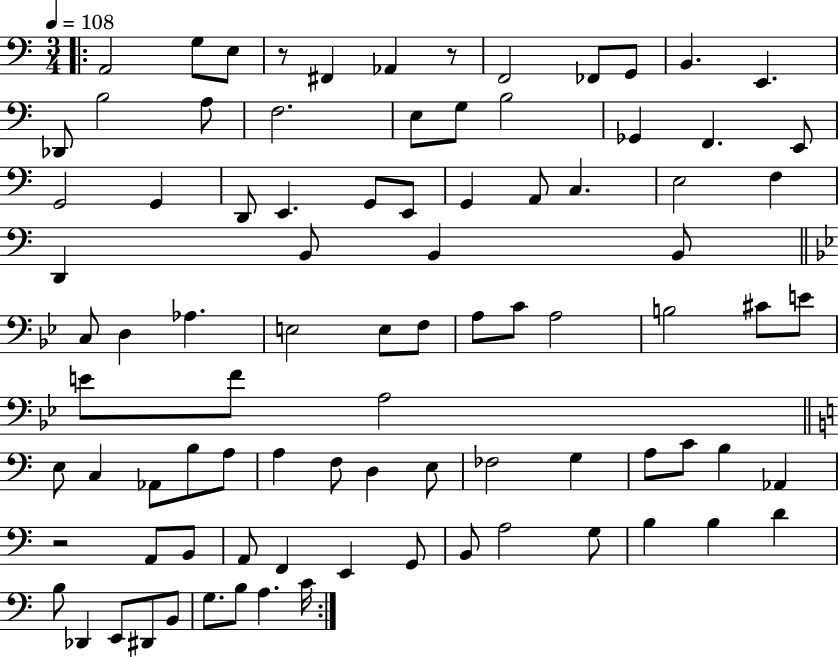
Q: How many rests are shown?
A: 3